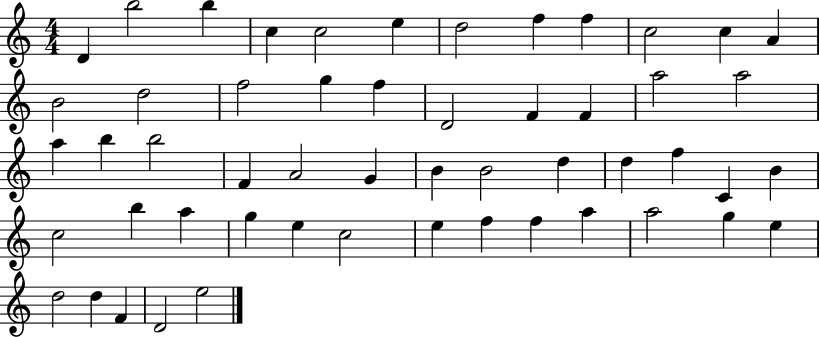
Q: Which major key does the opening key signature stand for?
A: C major